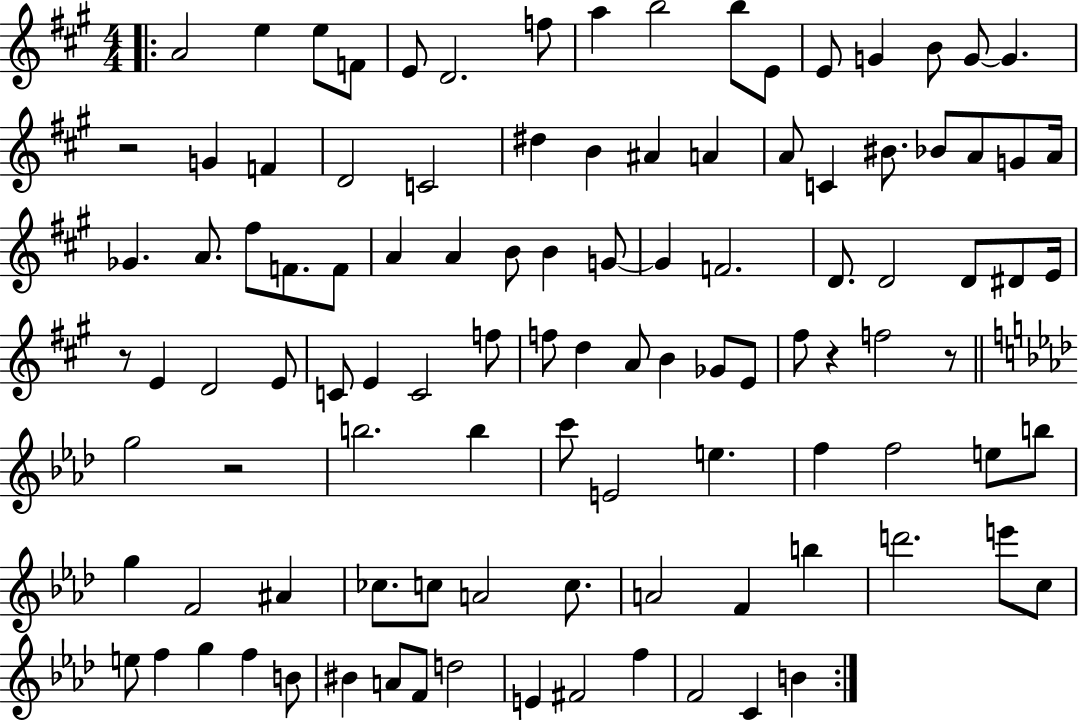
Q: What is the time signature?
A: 4/4